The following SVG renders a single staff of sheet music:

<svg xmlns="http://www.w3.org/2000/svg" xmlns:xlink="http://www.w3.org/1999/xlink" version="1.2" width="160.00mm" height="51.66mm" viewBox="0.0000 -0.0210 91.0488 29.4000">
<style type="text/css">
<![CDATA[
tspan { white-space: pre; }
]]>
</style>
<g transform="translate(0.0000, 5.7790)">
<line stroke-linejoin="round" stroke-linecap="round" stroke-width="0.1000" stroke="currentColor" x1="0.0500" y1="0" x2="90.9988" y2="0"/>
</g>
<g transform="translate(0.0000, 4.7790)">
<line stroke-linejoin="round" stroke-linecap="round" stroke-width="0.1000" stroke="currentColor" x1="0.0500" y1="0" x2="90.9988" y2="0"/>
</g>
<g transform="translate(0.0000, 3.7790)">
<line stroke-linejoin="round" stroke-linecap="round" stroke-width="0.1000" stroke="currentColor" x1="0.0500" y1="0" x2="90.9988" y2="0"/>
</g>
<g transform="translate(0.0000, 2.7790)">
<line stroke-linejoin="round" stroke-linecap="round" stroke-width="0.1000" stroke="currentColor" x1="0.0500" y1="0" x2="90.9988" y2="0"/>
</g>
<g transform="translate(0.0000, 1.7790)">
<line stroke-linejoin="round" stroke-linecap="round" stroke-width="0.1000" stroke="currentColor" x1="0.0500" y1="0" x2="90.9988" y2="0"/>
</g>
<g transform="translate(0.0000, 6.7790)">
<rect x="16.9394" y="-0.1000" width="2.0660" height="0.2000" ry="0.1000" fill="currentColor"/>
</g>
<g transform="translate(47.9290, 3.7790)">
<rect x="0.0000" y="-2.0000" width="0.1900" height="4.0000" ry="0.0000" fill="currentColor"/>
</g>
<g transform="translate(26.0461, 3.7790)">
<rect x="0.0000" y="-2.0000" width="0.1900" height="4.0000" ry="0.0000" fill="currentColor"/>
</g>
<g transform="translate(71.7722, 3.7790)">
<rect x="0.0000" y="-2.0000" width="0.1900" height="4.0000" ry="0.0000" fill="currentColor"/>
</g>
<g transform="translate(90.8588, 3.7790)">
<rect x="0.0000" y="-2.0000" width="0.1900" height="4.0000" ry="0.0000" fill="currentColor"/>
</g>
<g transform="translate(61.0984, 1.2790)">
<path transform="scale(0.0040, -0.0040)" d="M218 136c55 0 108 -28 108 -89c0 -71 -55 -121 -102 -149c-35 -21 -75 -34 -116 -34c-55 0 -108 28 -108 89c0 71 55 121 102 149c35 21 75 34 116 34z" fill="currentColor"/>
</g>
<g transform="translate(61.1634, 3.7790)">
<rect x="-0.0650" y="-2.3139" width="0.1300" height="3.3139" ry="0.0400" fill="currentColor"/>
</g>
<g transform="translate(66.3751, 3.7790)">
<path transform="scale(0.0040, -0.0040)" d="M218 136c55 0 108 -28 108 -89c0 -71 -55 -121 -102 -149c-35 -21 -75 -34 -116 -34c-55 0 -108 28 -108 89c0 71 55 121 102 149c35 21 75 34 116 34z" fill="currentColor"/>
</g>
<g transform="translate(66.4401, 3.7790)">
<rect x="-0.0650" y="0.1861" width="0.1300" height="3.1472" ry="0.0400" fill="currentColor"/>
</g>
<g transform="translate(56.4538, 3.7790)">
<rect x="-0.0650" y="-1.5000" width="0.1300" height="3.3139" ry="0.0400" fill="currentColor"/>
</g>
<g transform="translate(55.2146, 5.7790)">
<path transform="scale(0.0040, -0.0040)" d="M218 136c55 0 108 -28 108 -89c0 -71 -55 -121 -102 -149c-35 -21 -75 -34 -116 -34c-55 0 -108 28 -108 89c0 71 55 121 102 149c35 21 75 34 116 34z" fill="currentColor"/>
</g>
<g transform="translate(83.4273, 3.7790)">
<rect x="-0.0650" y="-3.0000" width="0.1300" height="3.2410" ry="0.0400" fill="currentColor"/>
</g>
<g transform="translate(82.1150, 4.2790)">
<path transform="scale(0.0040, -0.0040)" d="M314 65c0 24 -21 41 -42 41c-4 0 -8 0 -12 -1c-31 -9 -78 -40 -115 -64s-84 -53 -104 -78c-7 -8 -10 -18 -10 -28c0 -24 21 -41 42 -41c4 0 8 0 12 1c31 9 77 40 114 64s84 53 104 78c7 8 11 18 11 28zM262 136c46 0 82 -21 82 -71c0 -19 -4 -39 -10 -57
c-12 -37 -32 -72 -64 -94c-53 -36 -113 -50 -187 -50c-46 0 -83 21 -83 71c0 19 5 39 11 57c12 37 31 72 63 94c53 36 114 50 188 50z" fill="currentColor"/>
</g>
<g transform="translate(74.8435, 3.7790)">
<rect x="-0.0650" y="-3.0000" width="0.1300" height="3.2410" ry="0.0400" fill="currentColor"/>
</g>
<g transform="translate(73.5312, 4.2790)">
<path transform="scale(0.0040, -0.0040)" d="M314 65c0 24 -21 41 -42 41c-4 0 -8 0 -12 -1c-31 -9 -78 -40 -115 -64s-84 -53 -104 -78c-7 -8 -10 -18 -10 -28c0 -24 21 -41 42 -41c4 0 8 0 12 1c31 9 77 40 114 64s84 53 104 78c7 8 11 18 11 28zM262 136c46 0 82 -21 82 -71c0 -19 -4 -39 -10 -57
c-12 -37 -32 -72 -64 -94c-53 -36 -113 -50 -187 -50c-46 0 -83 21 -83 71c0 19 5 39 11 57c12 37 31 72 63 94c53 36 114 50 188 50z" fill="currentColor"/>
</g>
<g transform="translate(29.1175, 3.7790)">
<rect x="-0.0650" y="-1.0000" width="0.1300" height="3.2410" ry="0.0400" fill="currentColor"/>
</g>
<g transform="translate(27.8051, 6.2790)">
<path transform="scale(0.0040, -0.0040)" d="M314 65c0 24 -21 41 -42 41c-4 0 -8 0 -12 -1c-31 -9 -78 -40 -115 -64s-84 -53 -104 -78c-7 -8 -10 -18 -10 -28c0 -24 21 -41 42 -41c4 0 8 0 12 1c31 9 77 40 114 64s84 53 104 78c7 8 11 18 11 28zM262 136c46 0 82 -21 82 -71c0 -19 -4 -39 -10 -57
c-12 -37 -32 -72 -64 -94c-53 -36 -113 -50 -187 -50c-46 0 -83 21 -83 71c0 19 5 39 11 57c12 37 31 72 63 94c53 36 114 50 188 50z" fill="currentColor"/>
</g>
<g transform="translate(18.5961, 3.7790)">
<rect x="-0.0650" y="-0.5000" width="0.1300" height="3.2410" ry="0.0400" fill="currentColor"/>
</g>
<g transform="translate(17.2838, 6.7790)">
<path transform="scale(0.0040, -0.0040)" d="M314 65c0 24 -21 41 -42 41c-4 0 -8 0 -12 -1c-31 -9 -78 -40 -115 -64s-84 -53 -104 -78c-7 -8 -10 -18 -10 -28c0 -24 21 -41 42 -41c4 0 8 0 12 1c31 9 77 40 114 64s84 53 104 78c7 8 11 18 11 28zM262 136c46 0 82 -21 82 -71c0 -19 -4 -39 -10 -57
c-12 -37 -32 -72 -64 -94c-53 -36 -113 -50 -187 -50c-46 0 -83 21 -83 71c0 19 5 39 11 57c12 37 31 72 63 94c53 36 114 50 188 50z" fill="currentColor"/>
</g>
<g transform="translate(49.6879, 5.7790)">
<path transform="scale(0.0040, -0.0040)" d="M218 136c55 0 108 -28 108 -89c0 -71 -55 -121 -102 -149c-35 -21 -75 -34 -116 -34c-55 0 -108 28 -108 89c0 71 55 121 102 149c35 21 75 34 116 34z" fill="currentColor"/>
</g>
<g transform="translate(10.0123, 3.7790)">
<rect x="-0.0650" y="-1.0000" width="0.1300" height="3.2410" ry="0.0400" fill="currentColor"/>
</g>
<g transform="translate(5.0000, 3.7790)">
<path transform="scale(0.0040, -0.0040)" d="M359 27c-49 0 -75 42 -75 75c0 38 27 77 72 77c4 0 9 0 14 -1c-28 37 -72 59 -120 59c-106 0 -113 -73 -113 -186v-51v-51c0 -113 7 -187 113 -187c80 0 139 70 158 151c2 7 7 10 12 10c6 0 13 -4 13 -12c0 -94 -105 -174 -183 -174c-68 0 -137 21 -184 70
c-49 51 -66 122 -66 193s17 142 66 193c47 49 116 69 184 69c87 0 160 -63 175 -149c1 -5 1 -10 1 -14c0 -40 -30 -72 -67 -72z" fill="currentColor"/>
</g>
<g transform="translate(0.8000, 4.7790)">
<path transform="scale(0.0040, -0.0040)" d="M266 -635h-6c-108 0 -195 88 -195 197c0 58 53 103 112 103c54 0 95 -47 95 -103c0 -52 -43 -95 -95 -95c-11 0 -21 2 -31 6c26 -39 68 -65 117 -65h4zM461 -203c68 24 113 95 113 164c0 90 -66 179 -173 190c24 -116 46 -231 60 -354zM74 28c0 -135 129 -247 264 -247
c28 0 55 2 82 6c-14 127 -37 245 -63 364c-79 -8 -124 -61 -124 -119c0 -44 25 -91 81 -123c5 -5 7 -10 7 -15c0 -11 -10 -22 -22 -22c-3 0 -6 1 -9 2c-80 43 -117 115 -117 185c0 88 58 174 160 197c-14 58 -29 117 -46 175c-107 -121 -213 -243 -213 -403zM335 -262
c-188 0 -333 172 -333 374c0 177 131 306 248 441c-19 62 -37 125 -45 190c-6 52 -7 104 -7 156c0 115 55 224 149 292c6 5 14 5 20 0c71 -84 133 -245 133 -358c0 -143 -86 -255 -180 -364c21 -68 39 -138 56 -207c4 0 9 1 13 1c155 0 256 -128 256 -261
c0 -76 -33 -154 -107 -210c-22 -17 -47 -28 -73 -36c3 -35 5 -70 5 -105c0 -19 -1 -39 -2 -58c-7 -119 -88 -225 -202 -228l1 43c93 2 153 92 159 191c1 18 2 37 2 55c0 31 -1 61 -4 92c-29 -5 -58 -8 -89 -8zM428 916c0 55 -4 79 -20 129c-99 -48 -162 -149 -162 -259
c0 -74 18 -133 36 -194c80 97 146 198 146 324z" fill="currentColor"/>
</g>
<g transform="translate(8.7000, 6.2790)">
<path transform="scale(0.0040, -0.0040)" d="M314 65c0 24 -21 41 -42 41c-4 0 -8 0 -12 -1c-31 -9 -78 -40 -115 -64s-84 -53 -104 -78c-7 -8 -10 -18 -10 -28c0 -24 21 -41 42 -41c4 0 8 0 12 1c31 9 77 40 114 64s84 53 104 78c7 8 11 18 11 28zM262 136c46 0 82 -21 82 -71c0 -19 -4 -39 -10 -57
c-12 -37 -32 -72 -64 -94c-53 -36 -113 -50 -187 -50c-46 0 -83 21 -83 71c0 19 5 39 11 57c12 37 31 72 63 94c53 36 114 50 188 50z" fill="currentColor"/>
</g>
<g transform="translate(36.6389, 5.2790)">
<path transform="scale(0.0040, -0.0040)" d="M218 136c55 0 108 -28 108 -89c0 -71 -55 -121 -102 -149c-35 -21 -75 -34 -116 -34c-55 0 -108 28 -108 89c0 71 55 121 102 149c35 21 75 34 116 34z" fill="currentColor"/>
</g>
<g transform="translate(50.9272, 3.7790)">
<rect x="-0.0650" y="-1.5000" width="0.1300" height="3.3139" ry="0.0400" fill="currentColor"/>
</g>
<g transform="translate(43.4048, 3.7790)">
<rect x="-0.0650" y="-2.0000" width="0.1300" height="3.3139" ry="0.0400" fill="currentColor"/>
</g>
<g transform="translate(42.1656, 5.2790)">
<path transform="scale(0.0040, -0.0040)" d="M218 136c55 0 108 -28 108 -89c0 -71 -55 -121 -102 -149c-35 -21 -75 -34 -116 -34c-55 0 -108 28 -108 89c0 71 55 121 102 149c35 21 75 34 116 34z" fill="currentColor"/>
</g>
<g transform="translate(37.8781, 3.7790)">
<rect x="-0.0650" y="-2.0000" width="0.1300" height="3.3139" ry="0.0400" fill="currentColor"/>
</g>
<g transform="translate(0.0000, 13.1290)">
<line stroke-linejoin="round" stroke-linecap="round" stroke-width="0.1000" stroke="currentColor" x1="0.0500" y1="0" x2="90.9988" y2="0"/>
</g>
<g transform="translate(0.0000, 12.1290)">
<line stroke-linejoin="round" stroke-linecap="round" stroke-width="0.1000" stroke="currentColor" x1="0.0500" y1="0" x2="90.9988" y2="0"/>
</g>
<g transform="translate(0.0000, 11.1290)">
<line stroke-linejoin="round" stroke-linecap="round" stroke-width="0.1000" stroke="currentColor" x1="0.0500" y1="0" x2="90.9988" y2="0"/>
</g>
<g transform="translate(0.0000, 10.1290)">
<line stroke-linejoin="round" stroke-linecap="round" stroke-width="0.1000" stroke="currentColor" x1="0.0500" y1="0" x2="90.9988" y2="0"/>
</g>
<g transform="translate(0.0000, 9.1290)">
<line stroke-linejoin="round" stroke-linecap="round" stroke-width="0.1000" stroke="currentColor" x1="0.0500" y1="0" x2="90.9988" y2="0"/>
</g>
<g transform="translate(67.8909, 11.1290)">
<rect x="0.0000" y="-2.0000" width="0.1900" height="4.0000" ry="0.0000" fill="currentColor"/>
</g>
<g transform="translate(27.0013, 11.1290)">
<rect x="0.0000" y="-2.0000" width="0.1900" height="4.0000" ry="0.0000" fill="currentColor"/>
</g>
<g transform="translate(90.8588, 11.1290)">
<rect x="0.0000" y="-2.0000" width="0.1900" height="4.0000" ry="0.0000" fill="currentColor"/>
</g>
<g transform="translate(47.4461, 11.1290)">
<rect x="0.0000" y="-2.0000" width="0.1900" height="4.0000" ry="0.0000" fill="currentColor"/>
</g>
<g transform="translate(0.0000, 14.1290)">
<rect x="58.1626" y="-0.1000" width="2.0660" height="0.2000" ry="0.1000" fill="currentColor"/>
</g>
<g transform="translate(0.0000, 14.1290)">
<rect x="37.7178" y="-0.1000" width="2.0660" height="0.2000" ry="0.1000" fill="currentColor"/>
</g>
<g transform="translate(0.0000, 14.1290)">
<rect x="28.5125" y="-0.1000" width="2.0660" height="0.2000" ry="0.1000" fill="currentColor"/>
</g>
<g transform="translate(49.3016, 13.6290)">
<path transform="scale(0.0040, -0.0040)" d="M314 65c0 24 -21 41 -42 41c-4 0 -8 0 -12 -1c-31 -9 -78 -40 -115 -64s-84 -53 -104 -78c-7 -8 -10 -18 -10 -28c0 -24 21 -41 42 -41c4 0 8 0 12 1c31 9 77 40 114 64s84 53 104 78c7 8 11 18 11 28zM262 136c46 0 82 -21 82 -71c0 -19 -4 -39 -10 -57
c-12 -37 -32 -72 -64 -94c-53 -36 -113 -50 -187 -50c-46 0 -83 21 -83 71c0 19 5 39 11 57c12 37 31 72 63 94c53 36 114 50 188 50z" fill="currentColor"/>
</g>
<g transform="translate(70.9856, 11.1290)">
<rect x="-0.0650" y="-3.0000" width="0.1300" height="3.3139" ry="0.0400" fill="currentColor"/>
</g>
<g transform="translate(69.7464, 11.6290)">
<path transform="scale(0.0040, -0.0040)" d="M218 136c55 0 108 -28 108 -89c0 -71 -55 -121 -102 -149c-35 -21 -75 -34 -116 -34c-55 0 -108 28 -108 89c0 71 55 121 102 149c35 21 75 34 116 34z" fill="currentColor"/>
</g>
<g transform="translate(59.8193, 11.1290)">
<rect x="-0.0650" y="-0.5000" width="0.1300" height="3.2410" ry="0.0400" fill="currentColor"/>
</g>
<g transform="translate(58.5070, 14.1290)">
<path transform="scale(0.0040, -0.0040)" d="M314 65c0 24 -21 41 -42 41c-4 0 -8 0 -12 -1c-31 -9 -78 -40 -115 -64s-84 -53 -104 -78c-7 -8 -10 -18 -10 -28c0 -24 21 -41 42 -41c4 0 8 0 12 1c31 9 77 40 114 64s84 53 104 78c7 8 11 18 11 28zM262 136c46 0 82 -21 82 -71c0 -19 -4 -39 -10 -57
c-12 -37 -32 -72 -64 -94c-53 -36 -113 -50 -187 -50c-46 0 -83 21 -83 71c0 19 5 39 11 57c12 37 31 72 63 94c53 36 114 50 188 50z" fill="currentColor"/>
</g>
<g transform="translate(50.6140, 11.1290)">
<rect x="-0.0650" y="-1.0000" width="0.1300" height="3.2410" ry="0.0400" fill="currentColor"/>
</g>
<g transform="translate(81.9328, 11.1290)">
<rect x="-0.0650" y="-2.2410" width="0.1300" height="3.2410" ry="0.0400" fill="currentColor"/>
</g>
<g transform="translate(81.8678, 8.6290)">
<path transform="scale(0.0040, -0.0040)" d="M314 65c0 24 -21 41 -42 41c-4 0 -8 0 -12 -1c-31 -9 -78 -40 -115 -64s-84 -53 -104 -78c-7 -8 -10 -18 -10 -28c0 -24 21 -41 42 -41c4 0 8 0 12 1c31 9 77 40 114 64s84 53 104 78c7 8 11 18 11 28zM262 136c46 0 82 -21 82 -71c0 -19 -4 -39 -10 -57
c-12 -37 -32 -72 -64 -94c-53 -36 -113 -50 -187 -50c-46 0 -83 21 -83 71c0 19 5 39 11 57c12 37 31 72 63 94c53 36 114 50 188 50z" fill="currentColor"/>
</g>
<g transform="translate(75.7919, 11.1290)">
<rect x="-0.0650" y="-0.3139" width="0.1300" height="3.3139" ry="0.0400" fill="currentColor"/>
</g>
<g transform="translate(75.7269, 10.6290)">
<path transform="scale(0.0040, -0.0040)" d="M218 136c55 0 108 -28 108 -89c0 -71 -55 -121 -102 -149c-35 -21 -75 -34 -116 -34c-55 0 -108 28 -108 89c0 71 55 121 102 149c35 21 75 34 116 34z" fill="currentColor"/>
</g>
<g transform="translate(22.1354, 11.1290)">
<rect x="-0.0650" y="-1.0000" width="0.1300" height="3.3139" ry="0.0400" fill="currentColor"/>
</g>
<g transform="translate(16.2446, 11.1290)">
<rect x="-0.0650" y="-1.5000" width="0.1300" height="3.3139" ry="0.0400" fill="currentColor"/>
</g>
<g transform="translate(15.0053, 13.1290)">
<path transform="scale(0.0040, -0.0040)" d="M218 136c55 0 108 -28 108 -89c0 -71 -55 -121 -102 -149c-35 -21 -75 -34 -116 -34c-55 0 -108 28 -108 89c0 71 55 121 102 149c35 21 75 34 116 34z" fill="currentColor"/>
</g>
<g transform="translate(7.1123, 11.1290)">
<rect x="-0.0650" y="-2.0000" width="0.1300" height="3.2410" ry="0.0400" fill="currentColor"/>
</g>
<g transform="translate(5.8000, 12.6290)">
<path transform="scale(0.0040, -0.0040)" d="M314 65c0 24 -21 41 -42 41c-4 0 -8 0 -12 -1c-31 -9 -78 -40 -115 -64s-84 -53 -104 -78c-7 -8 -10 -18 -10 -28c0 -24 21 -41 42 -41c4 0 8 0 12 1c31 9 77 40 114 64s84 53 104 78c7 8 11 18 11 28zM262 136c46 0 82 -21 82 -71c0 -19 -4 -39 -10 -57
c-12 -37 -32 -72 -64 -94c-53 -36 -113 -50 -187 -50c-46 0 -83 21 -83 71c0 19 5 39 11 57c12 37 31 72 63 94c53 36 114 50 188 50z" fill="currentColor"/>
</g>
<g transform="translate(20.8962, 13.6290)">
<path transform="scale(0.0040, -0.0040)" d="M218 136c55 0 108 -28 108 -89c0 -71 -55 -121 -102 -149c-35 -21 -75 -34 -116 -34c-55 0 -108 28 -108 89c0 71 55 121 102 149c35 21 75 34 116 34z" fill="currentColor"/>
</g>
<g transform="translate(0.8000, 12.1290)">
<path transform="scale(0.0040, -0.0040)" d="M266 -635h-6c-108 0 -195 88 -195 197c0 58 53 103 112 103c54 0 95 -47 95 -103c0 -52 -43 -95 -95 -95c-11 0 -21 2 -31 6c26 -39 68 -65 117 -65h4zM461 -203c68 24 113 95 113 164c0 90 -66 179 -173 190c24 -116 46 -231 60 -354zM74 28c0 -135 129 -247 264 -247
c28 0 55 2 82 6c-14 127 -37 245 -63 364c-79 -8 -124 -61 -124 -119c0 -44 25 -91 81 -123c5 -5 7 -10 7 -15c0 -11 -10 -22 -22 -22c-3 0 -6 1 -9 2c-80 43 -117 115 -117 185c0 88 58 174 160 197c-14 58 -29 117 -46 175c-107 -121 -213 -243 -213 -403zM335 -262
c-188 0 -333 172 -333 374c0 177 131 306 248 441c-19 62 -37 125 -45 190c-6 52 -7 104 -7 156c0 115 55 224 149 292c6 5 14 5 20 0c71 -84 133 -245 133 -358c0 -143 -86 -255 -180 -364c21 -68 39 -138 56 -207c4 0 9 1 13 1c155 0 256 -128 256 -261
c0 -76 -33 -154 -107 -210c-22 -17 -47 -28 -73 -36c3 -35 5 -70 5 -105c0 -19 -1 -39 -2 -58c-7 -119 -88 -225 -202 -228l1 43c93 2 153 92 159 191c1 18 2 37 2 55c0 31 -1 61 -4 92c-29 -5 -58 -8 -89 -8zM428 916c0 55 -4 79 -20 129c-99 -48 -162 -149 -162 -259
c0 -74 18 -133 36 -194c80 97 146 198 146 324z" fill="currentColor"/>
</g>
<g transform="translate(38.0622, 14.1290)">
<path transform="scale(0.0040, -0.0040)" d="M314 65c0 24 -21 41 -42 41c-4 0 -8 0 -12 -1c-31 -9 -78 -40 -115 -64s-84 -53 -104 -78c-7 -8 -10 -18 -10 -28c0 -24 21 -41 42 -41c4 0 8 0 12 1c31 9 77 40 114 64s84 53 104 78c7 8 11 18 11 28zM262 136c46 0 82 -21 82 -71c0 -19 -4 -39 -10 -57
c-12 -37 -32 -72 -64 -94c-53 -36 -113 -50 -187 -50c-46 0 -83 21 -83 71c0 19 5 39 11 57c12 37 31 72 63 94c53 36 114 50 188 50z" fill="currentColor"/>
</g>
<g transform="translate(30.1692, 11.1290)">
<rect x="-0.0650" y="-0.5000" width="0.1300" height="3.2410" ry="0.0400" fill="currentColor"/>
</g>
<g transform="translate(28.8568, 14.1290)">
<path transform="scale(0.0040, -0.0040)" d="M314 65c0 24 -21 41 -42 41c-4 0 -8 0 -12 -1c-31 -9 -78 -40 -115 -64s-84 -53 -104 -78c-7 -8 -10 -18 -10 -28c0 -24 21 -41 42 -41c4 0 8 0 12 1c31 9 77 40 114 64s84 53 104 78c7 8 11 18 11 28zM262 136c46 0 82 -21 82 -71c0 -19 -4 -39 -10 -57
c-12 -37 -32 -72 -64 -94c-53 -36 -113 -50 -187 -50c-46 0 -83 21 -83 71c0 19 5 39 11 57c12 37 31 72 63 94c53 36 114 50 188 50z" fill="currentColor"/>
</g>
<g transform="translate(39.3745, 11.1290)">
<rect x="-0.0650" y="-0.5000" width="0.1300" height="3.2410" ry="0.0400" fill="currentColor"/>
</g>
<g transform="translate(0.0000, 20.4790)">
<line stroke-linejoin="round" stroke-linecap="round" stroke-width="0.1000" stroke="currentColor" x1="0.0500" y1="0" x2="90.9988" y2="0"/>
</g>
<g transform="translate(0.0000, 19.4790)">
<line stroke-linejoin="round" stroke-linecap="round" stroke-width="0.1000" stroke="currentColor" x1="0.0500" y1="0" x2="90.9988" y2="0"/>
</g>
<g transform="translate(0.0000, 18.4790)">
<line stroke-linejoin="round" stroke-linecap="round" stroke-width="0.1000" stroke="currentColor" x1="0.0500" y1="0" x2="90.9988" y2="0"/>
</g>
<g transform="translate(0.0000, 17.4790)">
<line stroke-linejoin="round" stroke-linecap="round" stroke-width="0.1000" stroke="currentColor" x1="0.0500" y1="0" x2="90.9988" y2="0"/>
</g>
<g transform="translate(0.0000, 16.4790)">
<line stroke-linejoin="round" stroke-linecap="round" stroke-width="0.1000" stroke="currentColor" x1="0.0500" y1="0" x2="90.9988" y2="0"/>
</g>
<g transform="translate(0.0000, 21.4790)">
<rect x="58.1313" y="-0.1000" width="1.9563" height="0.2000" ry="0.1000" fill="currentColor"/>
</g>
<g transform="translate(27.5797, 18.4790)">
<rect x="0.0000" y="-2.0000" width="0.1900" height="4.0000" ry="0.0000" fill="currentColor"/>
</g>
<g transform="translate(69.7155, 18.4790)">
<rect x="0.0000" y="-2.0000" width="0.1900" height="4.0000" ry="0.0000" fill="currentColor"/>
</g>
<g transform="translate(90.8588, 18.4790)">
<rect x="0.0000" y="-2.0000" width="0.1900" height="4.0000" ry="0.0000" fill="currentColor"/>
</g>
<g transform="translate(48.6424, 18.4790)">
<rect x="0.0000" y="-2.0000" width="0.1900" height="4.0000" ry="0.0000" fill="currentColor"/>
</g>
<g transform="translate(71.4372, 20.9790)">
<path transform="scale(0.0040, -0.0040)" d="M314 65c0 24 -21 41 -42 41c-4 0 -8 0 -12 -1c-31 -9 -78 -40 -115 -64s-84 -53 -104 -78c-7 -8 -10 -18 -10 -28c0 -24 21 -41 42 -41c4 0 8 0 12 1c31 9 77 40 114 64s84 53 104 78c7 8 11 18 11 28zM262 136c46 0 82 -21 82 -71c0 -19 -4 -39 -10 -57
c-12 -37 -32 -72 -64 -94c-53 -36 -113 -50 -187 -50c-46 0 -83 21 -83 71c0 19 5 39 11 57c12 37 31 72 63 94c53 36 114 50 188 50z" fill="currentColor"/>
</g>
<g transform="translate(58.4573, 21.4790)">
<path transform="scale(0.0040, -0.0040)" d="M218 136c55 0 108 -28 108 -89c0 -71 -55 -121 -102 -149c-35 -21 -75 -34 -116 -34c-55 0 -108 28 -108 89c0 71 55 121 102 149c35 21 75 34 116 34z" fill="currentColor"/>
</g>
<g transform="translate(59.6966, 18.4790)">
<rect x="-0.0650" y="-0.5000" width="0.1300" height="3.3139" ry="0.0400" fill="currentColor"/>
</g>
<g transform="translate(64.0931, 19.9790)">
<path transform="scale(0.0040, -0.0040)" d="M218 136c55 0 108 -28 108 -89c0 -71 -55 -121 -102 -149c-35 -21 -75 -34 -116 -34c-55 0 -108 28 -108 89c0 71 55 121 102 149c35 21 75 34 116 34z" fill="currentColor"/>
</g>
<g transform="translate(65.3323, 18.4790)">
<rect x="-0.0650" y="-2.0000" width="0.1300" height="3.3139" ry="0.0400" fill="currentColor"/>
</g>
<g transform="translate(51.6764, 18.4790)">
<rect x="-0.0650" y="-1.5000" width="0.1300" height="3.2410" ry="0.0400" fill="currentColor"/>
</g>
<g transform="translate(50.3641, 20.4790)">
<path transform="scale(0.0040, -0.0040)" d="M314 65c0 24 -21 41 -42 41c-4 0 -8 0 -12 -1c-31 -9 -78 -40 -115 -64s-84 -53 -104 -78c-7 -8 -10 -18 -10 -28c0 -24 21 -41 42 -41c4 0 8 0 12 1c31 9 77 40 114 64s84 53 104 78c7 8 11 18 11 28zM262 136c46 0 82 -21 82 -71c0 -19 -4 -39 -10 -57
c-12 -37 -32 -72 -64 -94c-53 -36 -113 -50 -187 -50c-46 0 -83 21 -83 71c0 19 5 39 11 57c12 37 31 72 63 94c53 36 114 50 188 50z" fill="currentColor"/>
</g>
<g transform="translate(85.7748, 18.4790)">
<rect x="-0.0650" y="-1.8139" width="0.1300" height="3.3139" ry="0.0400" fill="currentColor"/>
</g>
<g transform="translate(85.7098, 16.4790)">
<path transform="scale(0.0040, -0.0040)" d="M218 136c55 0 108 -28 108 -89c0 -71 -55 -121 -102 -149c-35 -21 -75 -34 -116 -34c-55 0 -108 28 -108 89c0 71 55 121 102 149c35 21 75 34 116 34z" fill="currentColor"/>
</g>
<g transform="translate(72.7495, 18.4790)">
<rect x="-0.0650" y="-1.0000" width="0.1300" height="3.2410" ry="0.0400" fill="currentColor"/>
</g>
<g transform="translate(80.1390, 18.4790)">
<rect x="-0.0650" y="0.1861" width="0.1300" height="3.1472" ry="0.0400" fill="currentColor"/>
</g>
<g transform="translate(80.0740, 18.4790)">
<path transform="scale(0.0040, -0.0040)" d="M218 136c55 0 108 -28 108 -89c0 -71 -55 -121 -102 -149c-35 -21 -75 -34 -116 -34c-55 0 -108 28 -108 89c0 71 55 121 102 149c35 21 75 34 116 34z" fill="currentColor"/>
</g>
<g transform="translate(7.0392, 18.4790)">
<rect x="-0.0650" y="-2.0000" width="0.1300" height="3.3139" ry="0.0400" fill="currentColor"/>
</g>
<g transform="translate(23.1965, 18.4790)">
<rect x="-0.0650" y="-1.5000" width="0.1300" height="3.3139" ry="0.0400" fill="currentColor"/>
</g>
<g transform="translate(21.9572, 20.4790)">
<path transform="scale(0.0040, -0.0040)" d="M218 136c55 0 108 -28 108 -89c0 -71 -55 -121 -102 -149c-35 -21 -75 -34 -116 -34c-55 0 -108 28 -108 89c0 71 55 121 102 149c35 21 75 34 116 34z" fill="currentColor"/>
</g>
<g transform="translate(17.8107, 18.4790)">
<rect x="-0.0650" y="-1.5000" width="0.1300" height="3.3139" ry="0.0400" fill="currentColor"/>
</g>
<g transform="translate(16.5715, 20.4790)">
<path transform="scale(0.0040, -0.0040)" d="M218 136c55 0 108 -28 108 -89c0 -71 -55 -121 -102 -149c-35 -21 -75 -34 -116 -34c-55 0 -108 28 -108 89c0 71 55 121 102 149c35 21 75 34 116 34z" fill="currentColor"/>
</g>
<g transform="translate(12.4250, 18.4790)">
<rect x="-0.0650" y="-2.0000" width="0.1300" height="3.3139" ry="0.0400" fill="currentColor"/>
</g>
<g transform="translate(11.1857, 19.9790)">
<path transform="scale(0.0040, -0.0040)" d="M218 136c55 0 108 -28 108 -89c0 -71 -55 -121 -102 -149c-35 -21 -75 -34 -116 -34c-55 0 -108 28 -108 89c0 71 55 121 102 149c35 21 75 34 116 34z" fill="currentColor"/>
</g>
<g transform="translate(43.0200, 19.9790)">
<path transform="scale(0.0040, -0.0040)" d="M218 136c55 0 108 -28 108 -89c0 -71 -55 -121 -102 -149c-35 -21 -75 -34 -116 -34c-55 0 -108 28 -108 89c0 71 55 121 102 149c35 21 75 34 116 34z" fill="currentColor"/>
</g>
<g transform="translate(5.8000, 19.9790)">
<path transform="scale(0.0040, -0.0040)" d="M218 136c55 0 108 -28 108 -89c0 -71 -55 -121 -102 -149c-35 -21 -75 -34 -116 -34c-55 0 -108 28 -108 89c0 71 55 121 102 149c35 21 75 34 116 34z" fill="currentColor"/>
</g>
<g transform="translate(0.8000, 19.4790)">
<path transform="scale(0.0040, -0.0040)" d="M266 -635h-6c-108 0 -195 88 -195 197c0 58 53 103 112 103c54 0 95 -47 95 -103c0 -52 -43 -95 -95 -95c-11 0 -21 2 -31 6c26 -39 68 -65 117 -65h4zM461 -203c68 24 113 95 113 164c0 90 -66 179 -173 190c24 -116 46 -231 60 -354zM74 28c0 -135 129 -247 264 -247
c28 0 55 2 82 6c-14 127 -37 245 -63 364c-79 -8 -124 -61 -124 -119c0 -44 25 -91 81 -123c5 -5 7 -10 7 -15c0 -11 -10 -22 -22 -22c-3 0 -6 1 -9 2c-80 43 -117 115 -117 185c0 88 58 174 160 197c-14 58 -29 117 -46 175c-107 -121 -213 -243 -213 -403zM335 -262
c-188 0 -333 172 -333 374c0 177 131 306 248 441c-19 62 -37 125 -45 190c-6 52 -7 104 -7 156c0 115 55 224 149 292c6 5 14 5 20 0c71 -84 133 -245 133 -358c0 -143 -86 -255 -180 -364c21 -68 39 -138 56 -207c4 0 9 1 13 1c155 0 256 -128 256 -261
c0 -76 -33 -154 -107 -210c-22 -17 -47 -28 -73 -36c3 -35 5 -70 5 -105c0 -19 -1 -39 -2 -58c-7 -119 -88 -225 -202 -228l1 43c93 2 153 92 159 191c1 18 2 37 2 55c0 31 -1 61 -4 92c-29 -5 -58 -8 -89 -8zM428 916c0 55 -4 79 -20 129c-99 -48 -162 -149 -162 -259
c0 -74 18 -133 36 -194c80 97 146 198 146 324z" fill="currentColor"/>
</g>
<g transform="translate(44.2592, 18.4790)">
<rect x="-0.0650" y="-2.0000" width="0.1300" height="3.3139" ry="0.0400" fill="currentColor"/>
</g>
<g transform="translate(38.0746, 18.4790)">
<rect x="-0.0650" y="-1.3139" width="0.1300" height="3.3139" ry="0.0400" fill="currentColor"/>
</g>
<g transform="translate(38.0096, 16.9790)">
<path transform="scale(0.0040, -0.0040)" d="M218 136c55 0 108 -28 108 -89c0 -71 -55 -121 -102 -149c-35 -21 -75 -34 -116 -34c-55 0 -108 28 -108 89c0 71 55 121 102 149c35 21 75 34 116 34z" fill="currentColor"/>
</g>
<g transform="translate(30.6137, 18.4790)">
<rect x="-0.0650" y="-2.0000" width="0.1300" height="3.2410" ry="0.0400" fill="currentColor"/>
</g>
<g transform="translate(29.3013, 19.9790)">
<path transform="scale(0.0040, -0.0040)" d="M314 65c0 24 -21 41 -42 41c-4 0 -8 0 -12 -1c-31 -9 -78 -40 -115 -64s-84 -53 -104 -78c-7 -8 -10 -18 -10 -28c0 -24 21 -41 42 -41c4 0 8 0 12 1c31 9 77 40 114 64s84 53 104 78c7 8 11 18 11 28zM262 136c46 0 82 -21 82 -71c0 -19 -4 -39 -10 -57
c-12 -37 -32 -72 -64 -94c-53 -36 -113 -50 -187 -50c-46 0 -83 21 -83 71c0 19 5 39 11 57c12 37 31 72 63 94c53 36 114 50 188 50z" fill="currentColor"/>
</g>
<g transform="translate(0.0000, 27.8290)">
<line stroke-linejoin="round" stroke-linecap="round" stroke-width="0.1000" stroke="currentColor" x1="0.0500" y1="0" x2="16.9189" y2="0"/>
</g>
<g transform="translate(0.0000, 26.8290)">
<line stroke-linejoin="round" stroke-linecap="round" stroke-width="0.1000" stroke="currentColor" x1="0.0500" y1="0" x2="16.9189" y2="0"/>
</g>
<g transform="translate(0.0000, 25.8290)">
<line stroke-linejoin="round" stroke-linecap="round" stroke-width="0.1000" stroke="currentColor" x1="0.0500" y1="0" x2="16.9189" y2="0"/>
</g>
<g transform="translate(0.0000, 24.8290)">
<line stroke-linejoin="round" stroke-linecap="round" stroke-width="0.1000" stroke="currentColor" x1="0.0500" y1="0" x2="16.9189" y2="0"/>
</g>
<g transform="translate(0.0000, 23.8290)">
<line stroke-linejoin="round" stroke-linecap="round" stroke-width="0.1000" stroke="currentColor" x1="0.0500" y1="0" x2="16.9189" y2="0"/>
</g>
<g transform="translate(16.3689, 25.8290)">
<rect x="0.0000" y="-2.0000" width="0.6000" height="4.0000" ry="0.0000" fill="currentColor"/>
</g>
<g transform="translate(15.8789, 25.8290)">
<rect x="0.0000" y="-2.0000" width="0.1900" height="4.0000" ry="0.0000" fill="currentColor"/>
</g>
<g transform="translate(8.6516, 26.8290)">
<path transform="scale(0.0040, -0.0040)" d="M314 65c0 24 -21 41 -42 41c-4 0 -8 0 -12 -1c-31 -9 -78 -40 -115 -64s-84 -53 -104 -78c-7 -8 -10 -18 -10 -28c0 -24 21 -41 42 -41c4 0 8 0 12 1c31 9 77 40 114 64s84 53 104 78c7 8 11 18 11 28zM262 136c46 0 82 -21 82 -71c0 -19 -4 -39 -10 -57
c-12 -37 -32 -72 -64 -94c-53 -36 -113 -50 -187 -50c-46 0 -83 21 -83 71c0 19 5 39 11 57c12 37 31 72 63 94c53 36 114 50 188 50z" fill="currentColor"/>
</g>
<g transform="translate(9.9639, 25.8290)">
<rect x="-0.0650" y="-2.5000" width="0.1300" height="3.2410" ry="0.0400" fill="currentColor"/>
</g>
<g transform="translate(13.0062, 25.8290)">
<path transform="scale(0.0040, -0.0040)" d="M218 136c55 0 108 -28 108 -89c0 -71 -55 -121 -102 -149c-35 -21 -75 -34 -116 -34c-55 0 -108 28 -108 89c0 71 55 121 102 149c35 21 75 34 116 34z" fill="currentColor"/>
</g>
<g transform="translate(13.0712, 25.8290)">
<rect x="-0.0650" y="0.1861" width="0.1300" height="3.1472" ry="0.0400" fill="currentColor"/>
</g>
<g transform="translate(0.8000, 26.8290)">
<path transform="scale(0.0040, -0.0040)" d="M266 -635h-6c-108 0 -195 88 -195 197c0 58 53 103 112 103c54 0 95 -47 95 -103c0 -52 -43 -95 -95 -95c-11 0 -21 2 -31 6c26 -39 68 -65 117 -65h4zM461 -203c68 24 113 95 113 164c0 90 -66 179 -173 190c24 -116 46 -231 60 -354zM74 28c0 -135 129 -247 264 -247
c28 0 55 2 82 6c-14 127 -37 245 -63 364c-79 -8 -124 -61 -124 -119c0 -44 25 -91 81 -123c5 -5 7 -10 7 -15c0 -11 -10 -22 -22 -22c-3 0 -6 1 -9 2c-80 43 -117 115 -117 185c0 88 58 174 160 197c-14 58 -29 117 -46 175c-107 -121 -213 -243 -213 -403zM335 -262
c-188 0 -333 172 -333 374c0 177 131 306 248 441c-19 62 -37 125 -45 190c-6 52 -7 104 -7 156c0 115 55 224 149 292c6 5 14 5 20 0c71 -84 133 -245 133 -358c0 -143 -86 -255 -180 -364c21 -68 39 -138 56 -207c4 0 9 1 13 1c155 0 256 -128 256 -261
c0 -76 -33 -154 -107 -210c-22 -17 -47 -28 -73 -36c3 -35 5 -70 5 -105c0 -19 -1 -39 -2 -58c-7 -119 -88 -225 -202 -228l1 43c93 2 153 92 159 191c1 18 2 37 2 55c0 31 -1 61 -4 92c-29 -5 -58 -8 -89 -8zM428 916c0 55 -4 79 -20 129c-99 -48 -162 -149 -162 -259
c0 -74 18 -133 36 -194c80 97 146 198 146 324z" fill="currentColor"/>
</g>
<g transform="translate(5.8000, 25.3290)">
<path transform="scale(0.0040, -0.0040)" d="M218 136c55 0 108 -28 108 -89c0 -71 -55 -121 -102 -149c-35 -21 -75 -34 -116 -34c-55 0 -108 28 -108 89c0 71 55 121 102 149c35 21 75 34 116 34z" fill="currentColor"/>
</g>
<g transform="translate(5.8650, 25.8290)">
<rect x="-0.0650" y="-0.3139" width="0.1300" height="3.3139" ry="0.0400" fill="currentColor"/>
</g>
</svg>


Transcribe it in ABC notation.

X:1
T:
M:C
L:1/8
K:C
D4 C4 | D4 F2 F2 | E2 E2 g2 B2 | A4 A4 |
F4 E2 D2 | C4 C4 | D4 C4 | A2 c2 g4 |
F2 F2 E2 E2 | F4 e2 F2 | E4 C2 F2 | D4 B2 f2 |
c2 G4 B2 |]